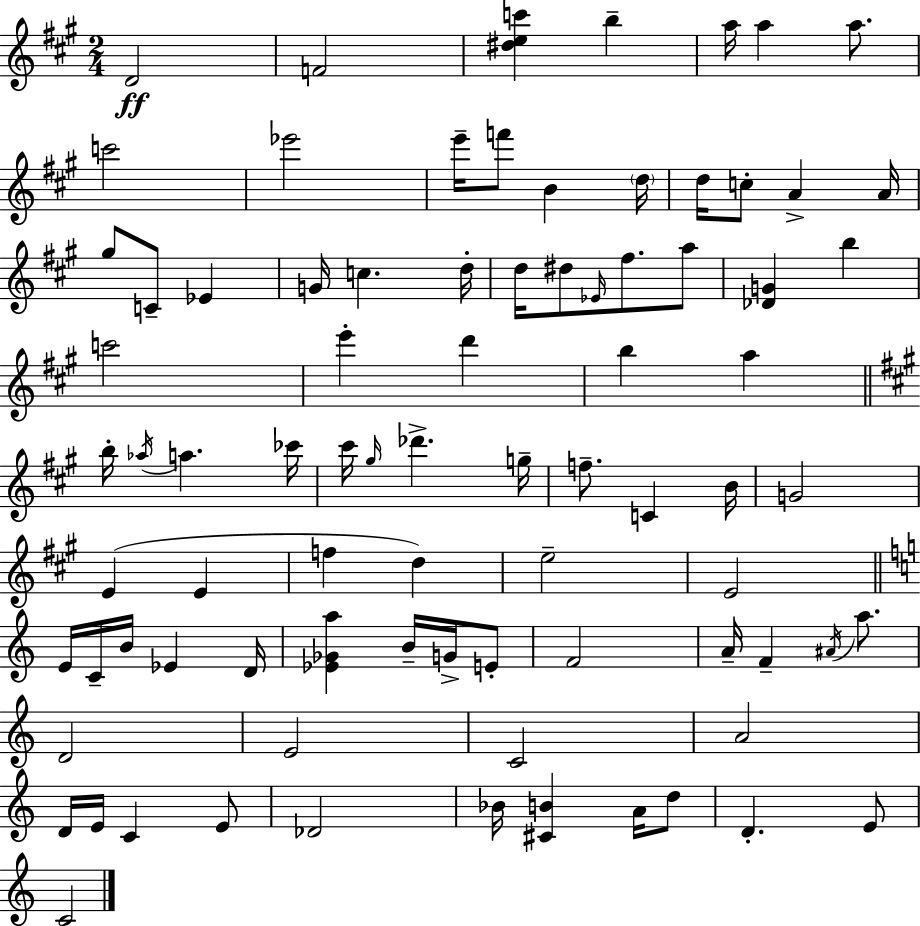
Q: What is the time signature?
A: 2/4